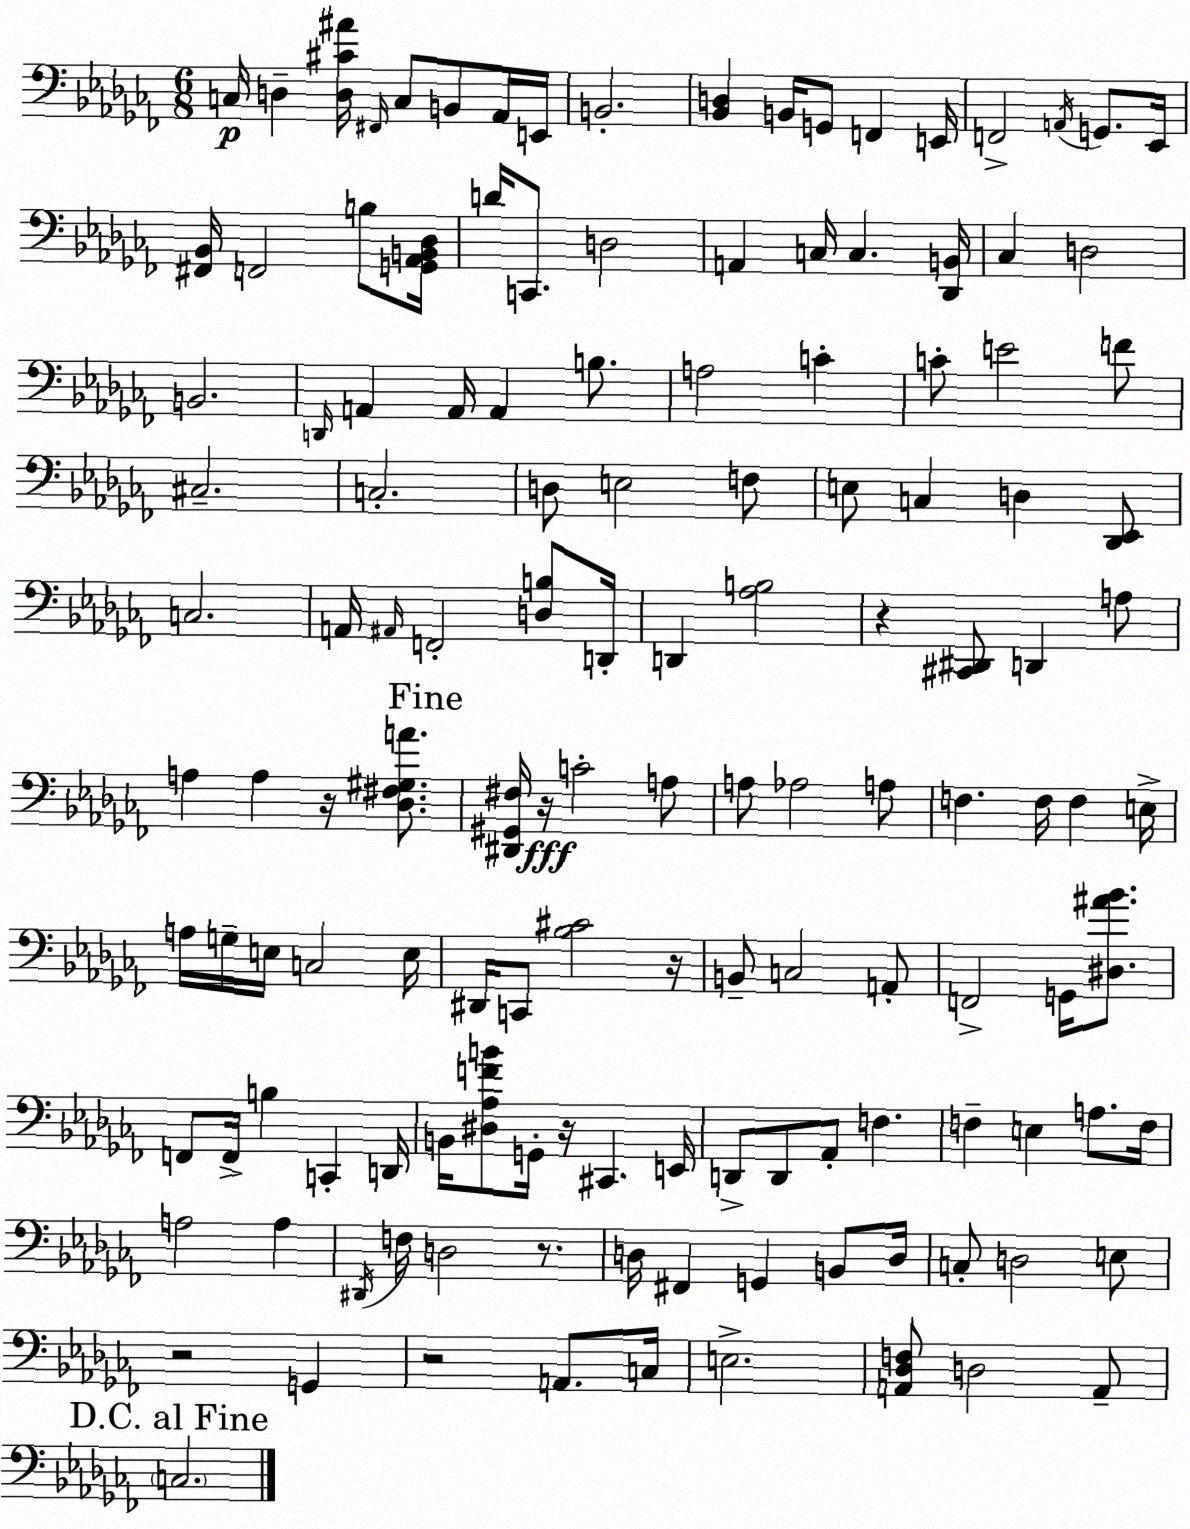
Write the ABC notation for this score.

X:1
T:
M:6/8
L:1/8
K:Abm clef=bass
!p!=C,/2 !tenuto!=D,2 [=D,^C^A]/2 {^F,,/2} =C, =B,, _A,,/2 =E,,/2 | .=B,,6 | [B,,=D,]2 =B,,/2 =G,, =F,,2 =E,,/2 | !accent!=F,,4 {/=A,,/2} =G,,3/2 E,,/2 |
[^F,,B,,]/2 =F,,4 =B, [=G,,A,,=B,,D,]/2 | =D/2 =C,,3/2 =D,4 | =A,,2 =C,/2 =C,3 [D,,=B,,]/2 | C,2 =D,4 |
=B,,6 | {=D,,/2} =A,,2 =A,,/2 =A,,2 =B,3/2 | =A,4 .=C2 | .=C =E4 =F |
!tenuto!^C,6 | .=C,6 | =D, =E,4 =F, | =E, =C,2 =D,2 [_D,,_E,,] |
=C,6 | =A,,/2 {^A,,/2} .=F,,4 [=D,=B,] .=D,,/2 | =D,,2 [A,=B,]4 | z2 [^C,,^D,,] =D,,2 =A, |
=A,2 =A,2 z/2 [D,^F,^G,=A]3/2 "^Fine"| [^D,,^G,,^F,]/2 !fff!z/2 .=C4 =A, | =A, _A,4 =A, | =F,3 =F,/2 =F,2 !accent!=E,/2 |
=A,/2 !tenuto!=G,/2 =E,/2 =C,4 =E,/2 | ^D,,/2 =C,, [B,^C]4 z/2 | !tenuto!=B,, =C,4 .=A,, | !accent!=F,,4 =G,,/2 [^D,^AB]3/2 |
=F,, !accent!=F,,/2 =B,2 .=C,,2 =D,,/2 | =B,,/2 [^D,A,=F=B] .=G,,/2 z/2 ^C,,3 =E,,/2 | !accent!=D,, =D,, .A,, =F,3 | !tenuto!=F,2 =E,2 =A,3/2 =F,/2 |
=A,4 =A,2 | {/^D,,/2} =F,/2 =D,4 z3/2 | =D,/2 ^F,,2 =G,,2 =B,, =D,/2 | .=C, =D,4 =E, |
z4 =G,,2 | z4 =A,,3/2 =C,/2 | !accent!=E,6 | [=A,,D,=F,] =D,4 !tenuto!=A,, |
=C,6 "^D.C. al Fine"|]